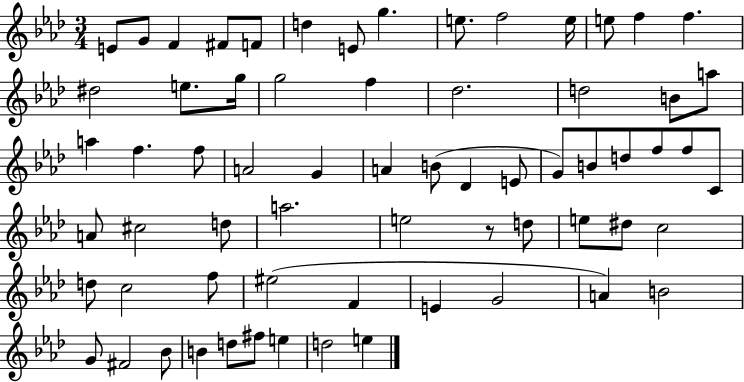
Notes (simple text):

E4/e G4/e F4/q F#4/e F4/e D5/q E4/e G5/q. E5/e. F5/h E5/s E5/e F5/q F5/q. D#5/h E5/e. G5/s G5/h F5/q Db5/h. D5/h B4/e A5/e A5/q F5/q. F5/e A4/h G4/q A4/q B4/e Db4/q E4/e G4/e B4/e D5/e F5/e F5/e C4/e A4/e C#5/h D5/e A5/h. E5/h R/e D5/e E5/e D#5/e C5/h D5/e C5/h F5/e E#5/h F4/q E4/q G4/h A4/q B4/h G4/e F#4/h Bb4/e B4/q D5/e F#5/e E5/q D5/h E5/q